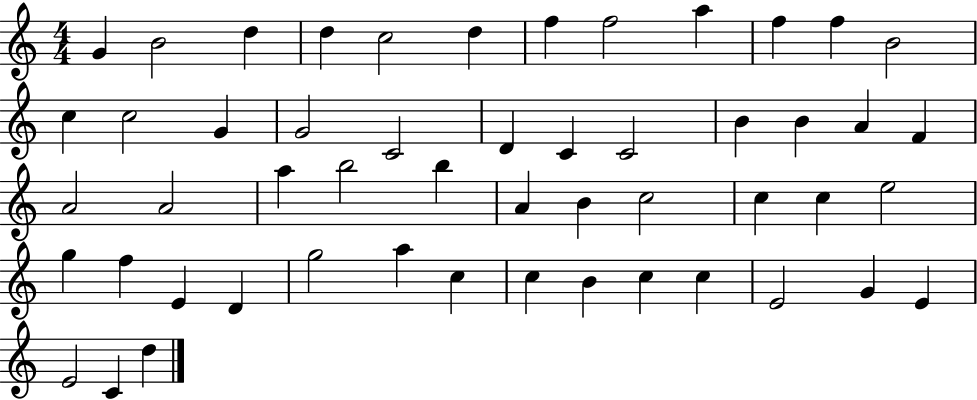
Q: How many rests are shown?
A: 0